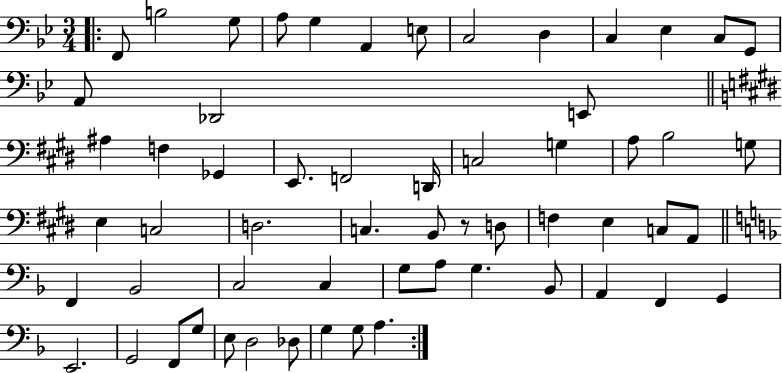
{
  \clef bass
  \numericTimeSignature
  \time 3/4
  \key bes \major
  \repeat volta 2 { \bar ".|:" f,8 b2 g8 | a8 g4 a,4 e8 | c2 d4 | c4 ees4 c8 g,8 | \break a,8 des,2 e,8 | \bar "||" \break \key e \major ais4 f4 ges,4 | e,8. f,2 d,16 | c2 g4 | a8 b2 g8 | \break e4 c2 | d2. | c4. b,8 r8 d8 | f4 e4 c8 a,8 | \break \bar "||" \break \key f \major f,4 bes,2 | c2 c4 | g8 a8 g4. bes,8 | a,4 f,4 g,4 | \break e,2. | g,2 f,8 g8 | e8 d2 des8 | g4 g8 a4. | \break }
}